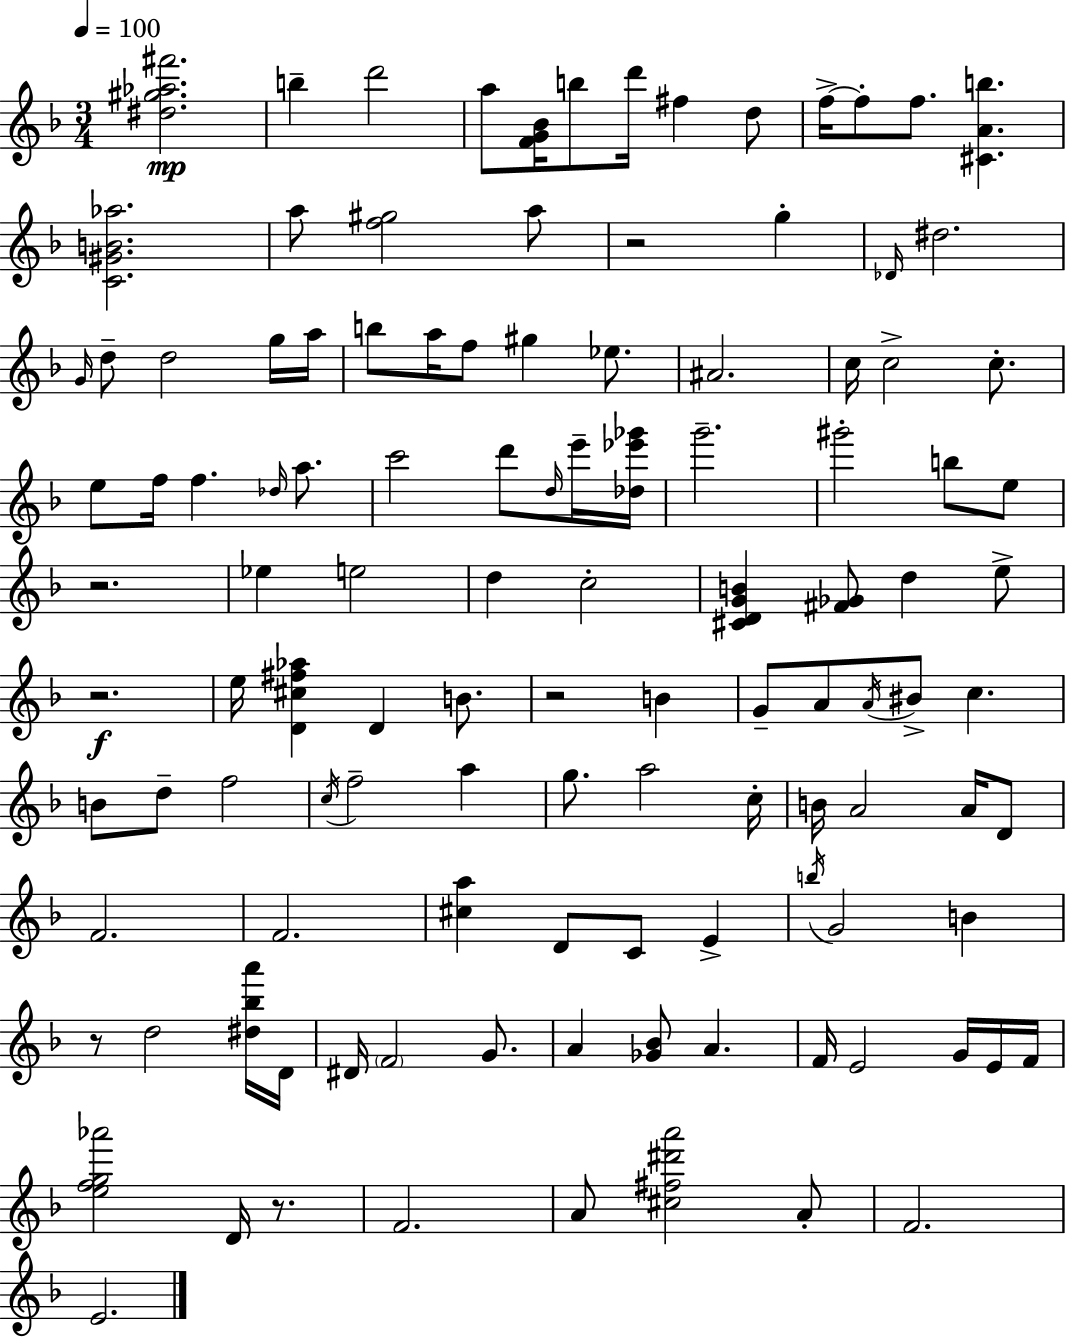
{
  \clef treble
  \numericTimeSignature
  \time 3/4
  \key d \minor
  \tempo 4 = 100
  <dis'' gis'' aes'' fis'''>2.\mp | b''4-- d'''2 | a''8 <f' g' bes'>16 b''8 d'''16 fis''4 d''8 | f''16->~ f''8-. f''8. <cis' a' b''>4. | \break <c' gis' b' aes''>2. | a''8 <f'' gis''>2 a''8 | r2 g''4-. | \grace { des'16 } dis''2. | \break \grace { g'16 } d''8-- d''2 g''16 a''16 | b''8 a''16 f''8 gis''4 ees''8. | ais'2. | c''16 c''2-> c''8.-. | \break e''8 f''16 f''4. \grace { des''16 } a''8. | c'''2 d'''8 \grace { d''16 } e'''16-- <des'' ees''' ges'''>16 | g'''2.-- | gis'''2-. b''8 e''8 | \break r2. | ees''4 e''2 | d''4 c''2-. | <cis' d' g' b'>4 <fis' ges'>8 d''4 e''8-> | \break r2.\f | e''16 <d' cis'' fis'' aes''>4 d'4 b'8. | r2 b'4 | g'8-- a'8 \acciaccatura { a'16 } bis'8-> c''4. | \break b'8 d''8-- f''2 | \acciaccatura { c''16 } f''2-- a''4 | g''8. a''2 c''16-. | b'16 a'2 a'16 d'8 | \break f'2. | f'2. | <cis'' a''>4 d'8 c'8 e'4-> | \acciaccatura { b''16 } g'2 b'4 | \break r8 d''2 <dis'' bes'' a'''>16 d'16 | dis'16 \parenthesize f'2 g'8. | a'4 <ges' bes'>8 a'4. | f'16 e'2 g'16 e'16 f'16 | \break <e'' f'' g'' aes'''>2 d'16 r8. | f'2. | a'8 <cis'' fis'' dis''' a'''>2 a'8-. | f'2. | \break e'2. | \bar "|."
}